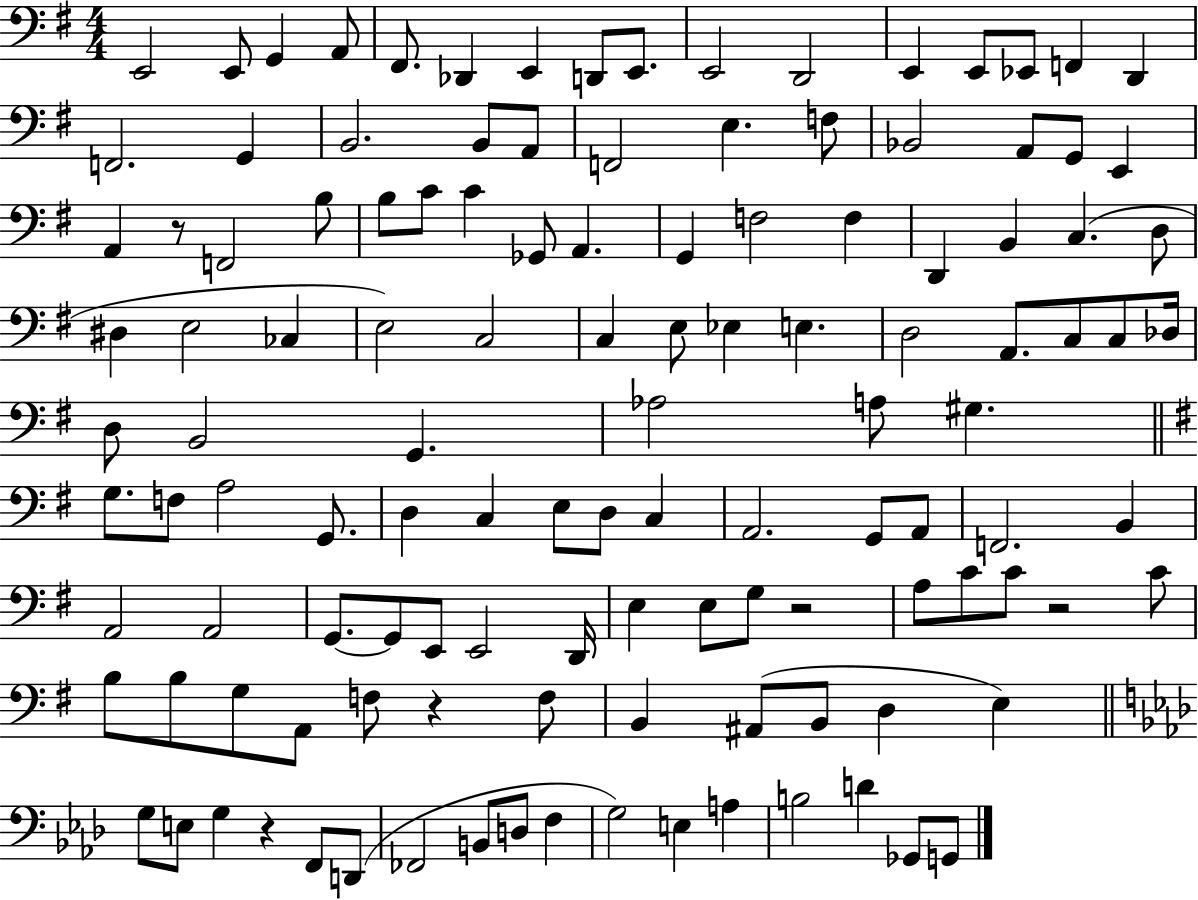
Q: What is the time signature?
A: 4/4